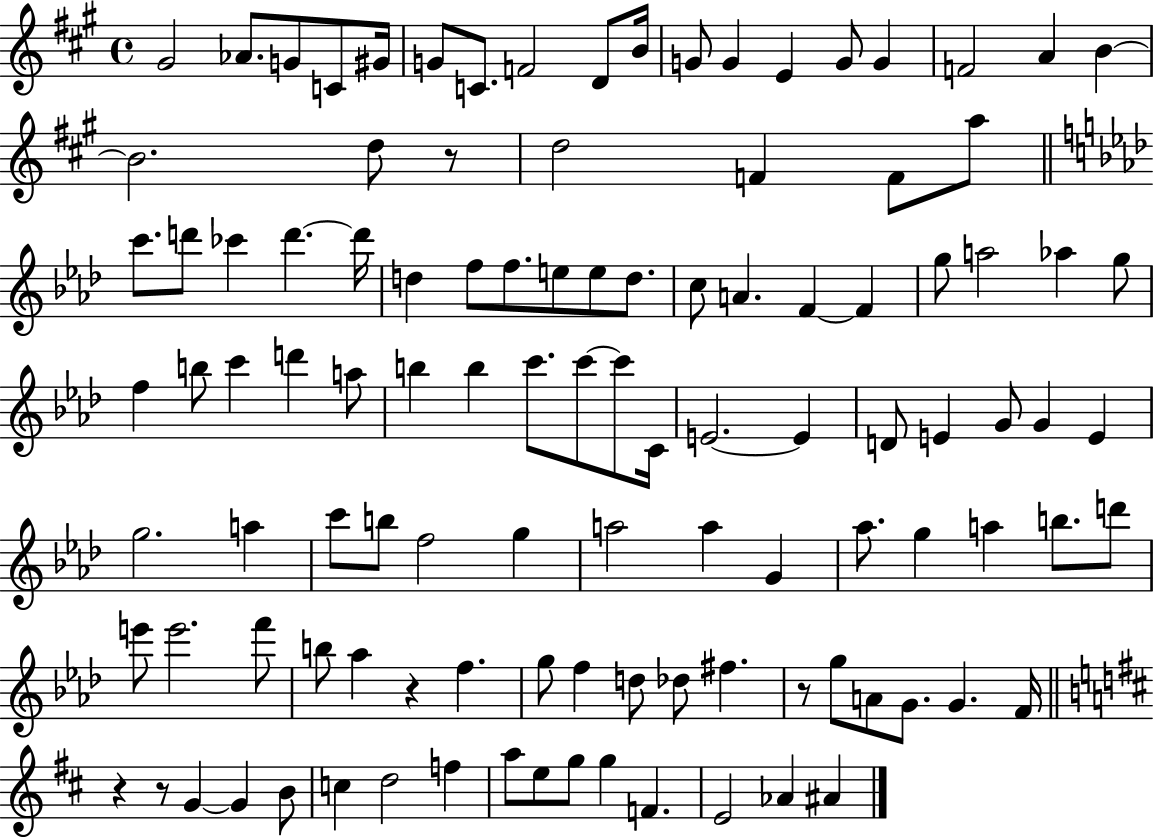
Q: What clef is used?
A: treble